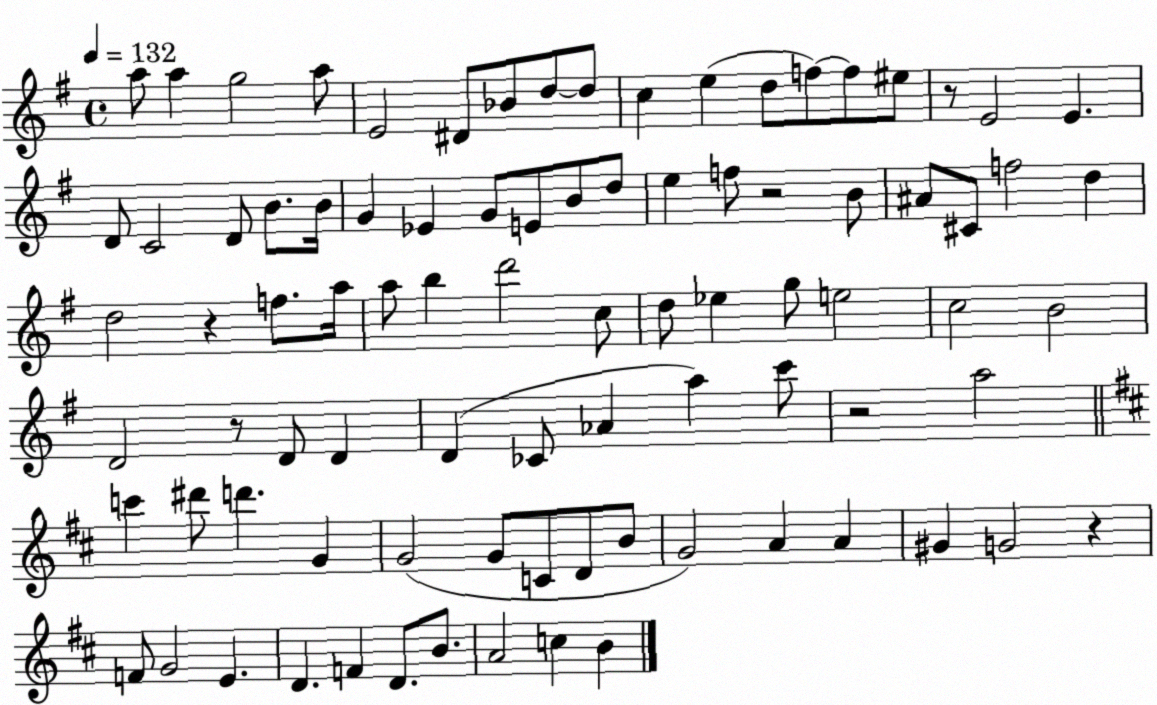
X:1
T:
M:C
L:1/8
Q:1/4=132
K:G
a a2 g4 a | E4 ^D _B =d- =d | c2 (e2 d =f-) =f ^e | z E4 E3 |
D C4 D B3/2 B/2 | G2 _E2 G =E B d | e2 =f z4 B | ^A ^C =f4 d2 |
d4 z2 =f3/2 a/2 | a b2 d'4 c | d _e2 g =e4 | c4 B4 |
D4 z D D2 | (D2 _C _A2 =a2) =c' | z4 a4 ||
K:Bm
=c'2 ^d' =d'3 G2 | (G4 G =C D B | G4) A2 A2 | ^G2 =G4 z2 |
=F G4 E3 | D3 =F2 D3/2 B3/2 | A4 =c2 B2 |]